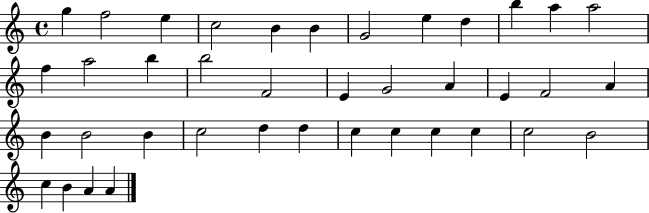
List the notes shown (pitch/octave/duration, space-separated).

G5/q F5/h E5/q C5/h B4/q B4/q G4/h E5/q D5/q B5/q A5/q A5/h F5/q A5/h B5/q B5/h F4/h E4/q G4/h A4/q E4/q F4/h A4/q B4/q B4/h B4/q C5/h D5/q D5/q C5/q C5/q C5/q C5/q C5/h B4/h C5/q B4/q A4/q A4/q